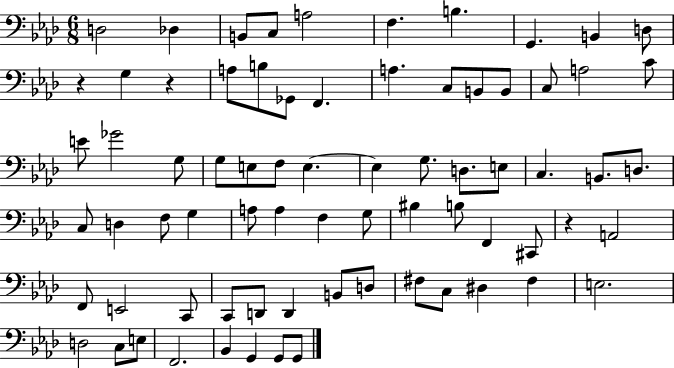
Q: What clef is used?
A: bass